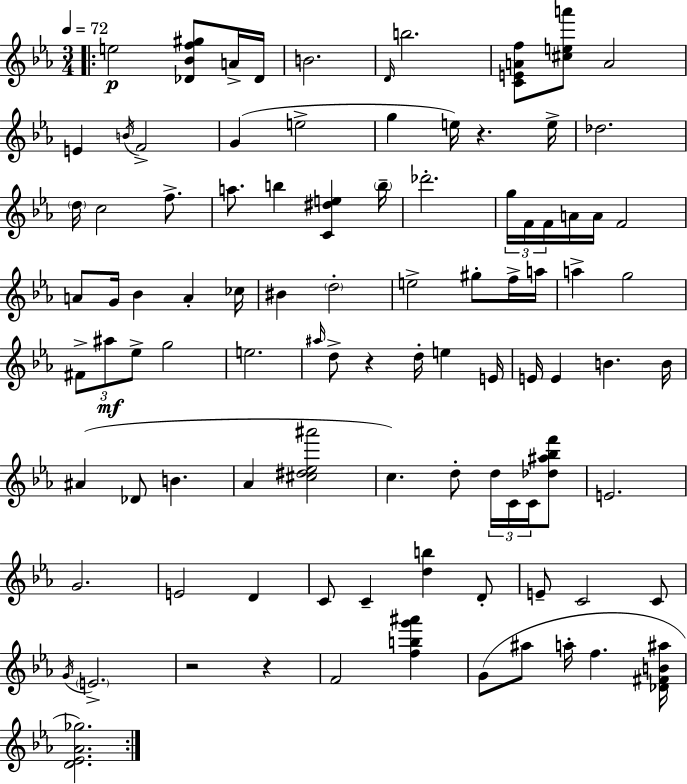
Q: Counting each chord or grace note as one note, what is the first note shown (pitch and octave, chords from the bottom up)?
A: E5